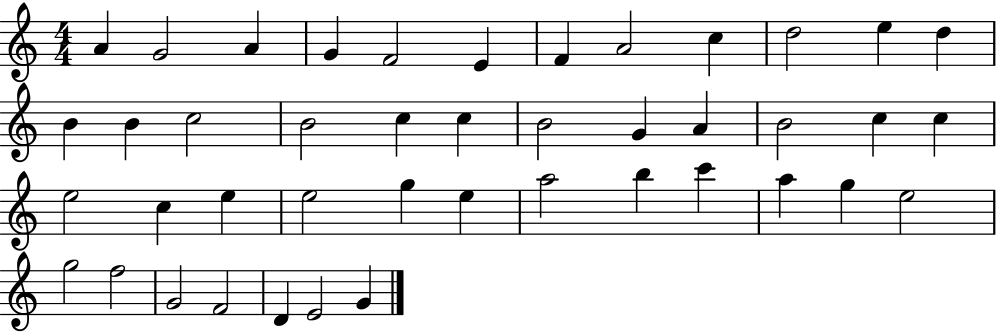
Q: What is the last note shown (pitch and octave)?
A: G4